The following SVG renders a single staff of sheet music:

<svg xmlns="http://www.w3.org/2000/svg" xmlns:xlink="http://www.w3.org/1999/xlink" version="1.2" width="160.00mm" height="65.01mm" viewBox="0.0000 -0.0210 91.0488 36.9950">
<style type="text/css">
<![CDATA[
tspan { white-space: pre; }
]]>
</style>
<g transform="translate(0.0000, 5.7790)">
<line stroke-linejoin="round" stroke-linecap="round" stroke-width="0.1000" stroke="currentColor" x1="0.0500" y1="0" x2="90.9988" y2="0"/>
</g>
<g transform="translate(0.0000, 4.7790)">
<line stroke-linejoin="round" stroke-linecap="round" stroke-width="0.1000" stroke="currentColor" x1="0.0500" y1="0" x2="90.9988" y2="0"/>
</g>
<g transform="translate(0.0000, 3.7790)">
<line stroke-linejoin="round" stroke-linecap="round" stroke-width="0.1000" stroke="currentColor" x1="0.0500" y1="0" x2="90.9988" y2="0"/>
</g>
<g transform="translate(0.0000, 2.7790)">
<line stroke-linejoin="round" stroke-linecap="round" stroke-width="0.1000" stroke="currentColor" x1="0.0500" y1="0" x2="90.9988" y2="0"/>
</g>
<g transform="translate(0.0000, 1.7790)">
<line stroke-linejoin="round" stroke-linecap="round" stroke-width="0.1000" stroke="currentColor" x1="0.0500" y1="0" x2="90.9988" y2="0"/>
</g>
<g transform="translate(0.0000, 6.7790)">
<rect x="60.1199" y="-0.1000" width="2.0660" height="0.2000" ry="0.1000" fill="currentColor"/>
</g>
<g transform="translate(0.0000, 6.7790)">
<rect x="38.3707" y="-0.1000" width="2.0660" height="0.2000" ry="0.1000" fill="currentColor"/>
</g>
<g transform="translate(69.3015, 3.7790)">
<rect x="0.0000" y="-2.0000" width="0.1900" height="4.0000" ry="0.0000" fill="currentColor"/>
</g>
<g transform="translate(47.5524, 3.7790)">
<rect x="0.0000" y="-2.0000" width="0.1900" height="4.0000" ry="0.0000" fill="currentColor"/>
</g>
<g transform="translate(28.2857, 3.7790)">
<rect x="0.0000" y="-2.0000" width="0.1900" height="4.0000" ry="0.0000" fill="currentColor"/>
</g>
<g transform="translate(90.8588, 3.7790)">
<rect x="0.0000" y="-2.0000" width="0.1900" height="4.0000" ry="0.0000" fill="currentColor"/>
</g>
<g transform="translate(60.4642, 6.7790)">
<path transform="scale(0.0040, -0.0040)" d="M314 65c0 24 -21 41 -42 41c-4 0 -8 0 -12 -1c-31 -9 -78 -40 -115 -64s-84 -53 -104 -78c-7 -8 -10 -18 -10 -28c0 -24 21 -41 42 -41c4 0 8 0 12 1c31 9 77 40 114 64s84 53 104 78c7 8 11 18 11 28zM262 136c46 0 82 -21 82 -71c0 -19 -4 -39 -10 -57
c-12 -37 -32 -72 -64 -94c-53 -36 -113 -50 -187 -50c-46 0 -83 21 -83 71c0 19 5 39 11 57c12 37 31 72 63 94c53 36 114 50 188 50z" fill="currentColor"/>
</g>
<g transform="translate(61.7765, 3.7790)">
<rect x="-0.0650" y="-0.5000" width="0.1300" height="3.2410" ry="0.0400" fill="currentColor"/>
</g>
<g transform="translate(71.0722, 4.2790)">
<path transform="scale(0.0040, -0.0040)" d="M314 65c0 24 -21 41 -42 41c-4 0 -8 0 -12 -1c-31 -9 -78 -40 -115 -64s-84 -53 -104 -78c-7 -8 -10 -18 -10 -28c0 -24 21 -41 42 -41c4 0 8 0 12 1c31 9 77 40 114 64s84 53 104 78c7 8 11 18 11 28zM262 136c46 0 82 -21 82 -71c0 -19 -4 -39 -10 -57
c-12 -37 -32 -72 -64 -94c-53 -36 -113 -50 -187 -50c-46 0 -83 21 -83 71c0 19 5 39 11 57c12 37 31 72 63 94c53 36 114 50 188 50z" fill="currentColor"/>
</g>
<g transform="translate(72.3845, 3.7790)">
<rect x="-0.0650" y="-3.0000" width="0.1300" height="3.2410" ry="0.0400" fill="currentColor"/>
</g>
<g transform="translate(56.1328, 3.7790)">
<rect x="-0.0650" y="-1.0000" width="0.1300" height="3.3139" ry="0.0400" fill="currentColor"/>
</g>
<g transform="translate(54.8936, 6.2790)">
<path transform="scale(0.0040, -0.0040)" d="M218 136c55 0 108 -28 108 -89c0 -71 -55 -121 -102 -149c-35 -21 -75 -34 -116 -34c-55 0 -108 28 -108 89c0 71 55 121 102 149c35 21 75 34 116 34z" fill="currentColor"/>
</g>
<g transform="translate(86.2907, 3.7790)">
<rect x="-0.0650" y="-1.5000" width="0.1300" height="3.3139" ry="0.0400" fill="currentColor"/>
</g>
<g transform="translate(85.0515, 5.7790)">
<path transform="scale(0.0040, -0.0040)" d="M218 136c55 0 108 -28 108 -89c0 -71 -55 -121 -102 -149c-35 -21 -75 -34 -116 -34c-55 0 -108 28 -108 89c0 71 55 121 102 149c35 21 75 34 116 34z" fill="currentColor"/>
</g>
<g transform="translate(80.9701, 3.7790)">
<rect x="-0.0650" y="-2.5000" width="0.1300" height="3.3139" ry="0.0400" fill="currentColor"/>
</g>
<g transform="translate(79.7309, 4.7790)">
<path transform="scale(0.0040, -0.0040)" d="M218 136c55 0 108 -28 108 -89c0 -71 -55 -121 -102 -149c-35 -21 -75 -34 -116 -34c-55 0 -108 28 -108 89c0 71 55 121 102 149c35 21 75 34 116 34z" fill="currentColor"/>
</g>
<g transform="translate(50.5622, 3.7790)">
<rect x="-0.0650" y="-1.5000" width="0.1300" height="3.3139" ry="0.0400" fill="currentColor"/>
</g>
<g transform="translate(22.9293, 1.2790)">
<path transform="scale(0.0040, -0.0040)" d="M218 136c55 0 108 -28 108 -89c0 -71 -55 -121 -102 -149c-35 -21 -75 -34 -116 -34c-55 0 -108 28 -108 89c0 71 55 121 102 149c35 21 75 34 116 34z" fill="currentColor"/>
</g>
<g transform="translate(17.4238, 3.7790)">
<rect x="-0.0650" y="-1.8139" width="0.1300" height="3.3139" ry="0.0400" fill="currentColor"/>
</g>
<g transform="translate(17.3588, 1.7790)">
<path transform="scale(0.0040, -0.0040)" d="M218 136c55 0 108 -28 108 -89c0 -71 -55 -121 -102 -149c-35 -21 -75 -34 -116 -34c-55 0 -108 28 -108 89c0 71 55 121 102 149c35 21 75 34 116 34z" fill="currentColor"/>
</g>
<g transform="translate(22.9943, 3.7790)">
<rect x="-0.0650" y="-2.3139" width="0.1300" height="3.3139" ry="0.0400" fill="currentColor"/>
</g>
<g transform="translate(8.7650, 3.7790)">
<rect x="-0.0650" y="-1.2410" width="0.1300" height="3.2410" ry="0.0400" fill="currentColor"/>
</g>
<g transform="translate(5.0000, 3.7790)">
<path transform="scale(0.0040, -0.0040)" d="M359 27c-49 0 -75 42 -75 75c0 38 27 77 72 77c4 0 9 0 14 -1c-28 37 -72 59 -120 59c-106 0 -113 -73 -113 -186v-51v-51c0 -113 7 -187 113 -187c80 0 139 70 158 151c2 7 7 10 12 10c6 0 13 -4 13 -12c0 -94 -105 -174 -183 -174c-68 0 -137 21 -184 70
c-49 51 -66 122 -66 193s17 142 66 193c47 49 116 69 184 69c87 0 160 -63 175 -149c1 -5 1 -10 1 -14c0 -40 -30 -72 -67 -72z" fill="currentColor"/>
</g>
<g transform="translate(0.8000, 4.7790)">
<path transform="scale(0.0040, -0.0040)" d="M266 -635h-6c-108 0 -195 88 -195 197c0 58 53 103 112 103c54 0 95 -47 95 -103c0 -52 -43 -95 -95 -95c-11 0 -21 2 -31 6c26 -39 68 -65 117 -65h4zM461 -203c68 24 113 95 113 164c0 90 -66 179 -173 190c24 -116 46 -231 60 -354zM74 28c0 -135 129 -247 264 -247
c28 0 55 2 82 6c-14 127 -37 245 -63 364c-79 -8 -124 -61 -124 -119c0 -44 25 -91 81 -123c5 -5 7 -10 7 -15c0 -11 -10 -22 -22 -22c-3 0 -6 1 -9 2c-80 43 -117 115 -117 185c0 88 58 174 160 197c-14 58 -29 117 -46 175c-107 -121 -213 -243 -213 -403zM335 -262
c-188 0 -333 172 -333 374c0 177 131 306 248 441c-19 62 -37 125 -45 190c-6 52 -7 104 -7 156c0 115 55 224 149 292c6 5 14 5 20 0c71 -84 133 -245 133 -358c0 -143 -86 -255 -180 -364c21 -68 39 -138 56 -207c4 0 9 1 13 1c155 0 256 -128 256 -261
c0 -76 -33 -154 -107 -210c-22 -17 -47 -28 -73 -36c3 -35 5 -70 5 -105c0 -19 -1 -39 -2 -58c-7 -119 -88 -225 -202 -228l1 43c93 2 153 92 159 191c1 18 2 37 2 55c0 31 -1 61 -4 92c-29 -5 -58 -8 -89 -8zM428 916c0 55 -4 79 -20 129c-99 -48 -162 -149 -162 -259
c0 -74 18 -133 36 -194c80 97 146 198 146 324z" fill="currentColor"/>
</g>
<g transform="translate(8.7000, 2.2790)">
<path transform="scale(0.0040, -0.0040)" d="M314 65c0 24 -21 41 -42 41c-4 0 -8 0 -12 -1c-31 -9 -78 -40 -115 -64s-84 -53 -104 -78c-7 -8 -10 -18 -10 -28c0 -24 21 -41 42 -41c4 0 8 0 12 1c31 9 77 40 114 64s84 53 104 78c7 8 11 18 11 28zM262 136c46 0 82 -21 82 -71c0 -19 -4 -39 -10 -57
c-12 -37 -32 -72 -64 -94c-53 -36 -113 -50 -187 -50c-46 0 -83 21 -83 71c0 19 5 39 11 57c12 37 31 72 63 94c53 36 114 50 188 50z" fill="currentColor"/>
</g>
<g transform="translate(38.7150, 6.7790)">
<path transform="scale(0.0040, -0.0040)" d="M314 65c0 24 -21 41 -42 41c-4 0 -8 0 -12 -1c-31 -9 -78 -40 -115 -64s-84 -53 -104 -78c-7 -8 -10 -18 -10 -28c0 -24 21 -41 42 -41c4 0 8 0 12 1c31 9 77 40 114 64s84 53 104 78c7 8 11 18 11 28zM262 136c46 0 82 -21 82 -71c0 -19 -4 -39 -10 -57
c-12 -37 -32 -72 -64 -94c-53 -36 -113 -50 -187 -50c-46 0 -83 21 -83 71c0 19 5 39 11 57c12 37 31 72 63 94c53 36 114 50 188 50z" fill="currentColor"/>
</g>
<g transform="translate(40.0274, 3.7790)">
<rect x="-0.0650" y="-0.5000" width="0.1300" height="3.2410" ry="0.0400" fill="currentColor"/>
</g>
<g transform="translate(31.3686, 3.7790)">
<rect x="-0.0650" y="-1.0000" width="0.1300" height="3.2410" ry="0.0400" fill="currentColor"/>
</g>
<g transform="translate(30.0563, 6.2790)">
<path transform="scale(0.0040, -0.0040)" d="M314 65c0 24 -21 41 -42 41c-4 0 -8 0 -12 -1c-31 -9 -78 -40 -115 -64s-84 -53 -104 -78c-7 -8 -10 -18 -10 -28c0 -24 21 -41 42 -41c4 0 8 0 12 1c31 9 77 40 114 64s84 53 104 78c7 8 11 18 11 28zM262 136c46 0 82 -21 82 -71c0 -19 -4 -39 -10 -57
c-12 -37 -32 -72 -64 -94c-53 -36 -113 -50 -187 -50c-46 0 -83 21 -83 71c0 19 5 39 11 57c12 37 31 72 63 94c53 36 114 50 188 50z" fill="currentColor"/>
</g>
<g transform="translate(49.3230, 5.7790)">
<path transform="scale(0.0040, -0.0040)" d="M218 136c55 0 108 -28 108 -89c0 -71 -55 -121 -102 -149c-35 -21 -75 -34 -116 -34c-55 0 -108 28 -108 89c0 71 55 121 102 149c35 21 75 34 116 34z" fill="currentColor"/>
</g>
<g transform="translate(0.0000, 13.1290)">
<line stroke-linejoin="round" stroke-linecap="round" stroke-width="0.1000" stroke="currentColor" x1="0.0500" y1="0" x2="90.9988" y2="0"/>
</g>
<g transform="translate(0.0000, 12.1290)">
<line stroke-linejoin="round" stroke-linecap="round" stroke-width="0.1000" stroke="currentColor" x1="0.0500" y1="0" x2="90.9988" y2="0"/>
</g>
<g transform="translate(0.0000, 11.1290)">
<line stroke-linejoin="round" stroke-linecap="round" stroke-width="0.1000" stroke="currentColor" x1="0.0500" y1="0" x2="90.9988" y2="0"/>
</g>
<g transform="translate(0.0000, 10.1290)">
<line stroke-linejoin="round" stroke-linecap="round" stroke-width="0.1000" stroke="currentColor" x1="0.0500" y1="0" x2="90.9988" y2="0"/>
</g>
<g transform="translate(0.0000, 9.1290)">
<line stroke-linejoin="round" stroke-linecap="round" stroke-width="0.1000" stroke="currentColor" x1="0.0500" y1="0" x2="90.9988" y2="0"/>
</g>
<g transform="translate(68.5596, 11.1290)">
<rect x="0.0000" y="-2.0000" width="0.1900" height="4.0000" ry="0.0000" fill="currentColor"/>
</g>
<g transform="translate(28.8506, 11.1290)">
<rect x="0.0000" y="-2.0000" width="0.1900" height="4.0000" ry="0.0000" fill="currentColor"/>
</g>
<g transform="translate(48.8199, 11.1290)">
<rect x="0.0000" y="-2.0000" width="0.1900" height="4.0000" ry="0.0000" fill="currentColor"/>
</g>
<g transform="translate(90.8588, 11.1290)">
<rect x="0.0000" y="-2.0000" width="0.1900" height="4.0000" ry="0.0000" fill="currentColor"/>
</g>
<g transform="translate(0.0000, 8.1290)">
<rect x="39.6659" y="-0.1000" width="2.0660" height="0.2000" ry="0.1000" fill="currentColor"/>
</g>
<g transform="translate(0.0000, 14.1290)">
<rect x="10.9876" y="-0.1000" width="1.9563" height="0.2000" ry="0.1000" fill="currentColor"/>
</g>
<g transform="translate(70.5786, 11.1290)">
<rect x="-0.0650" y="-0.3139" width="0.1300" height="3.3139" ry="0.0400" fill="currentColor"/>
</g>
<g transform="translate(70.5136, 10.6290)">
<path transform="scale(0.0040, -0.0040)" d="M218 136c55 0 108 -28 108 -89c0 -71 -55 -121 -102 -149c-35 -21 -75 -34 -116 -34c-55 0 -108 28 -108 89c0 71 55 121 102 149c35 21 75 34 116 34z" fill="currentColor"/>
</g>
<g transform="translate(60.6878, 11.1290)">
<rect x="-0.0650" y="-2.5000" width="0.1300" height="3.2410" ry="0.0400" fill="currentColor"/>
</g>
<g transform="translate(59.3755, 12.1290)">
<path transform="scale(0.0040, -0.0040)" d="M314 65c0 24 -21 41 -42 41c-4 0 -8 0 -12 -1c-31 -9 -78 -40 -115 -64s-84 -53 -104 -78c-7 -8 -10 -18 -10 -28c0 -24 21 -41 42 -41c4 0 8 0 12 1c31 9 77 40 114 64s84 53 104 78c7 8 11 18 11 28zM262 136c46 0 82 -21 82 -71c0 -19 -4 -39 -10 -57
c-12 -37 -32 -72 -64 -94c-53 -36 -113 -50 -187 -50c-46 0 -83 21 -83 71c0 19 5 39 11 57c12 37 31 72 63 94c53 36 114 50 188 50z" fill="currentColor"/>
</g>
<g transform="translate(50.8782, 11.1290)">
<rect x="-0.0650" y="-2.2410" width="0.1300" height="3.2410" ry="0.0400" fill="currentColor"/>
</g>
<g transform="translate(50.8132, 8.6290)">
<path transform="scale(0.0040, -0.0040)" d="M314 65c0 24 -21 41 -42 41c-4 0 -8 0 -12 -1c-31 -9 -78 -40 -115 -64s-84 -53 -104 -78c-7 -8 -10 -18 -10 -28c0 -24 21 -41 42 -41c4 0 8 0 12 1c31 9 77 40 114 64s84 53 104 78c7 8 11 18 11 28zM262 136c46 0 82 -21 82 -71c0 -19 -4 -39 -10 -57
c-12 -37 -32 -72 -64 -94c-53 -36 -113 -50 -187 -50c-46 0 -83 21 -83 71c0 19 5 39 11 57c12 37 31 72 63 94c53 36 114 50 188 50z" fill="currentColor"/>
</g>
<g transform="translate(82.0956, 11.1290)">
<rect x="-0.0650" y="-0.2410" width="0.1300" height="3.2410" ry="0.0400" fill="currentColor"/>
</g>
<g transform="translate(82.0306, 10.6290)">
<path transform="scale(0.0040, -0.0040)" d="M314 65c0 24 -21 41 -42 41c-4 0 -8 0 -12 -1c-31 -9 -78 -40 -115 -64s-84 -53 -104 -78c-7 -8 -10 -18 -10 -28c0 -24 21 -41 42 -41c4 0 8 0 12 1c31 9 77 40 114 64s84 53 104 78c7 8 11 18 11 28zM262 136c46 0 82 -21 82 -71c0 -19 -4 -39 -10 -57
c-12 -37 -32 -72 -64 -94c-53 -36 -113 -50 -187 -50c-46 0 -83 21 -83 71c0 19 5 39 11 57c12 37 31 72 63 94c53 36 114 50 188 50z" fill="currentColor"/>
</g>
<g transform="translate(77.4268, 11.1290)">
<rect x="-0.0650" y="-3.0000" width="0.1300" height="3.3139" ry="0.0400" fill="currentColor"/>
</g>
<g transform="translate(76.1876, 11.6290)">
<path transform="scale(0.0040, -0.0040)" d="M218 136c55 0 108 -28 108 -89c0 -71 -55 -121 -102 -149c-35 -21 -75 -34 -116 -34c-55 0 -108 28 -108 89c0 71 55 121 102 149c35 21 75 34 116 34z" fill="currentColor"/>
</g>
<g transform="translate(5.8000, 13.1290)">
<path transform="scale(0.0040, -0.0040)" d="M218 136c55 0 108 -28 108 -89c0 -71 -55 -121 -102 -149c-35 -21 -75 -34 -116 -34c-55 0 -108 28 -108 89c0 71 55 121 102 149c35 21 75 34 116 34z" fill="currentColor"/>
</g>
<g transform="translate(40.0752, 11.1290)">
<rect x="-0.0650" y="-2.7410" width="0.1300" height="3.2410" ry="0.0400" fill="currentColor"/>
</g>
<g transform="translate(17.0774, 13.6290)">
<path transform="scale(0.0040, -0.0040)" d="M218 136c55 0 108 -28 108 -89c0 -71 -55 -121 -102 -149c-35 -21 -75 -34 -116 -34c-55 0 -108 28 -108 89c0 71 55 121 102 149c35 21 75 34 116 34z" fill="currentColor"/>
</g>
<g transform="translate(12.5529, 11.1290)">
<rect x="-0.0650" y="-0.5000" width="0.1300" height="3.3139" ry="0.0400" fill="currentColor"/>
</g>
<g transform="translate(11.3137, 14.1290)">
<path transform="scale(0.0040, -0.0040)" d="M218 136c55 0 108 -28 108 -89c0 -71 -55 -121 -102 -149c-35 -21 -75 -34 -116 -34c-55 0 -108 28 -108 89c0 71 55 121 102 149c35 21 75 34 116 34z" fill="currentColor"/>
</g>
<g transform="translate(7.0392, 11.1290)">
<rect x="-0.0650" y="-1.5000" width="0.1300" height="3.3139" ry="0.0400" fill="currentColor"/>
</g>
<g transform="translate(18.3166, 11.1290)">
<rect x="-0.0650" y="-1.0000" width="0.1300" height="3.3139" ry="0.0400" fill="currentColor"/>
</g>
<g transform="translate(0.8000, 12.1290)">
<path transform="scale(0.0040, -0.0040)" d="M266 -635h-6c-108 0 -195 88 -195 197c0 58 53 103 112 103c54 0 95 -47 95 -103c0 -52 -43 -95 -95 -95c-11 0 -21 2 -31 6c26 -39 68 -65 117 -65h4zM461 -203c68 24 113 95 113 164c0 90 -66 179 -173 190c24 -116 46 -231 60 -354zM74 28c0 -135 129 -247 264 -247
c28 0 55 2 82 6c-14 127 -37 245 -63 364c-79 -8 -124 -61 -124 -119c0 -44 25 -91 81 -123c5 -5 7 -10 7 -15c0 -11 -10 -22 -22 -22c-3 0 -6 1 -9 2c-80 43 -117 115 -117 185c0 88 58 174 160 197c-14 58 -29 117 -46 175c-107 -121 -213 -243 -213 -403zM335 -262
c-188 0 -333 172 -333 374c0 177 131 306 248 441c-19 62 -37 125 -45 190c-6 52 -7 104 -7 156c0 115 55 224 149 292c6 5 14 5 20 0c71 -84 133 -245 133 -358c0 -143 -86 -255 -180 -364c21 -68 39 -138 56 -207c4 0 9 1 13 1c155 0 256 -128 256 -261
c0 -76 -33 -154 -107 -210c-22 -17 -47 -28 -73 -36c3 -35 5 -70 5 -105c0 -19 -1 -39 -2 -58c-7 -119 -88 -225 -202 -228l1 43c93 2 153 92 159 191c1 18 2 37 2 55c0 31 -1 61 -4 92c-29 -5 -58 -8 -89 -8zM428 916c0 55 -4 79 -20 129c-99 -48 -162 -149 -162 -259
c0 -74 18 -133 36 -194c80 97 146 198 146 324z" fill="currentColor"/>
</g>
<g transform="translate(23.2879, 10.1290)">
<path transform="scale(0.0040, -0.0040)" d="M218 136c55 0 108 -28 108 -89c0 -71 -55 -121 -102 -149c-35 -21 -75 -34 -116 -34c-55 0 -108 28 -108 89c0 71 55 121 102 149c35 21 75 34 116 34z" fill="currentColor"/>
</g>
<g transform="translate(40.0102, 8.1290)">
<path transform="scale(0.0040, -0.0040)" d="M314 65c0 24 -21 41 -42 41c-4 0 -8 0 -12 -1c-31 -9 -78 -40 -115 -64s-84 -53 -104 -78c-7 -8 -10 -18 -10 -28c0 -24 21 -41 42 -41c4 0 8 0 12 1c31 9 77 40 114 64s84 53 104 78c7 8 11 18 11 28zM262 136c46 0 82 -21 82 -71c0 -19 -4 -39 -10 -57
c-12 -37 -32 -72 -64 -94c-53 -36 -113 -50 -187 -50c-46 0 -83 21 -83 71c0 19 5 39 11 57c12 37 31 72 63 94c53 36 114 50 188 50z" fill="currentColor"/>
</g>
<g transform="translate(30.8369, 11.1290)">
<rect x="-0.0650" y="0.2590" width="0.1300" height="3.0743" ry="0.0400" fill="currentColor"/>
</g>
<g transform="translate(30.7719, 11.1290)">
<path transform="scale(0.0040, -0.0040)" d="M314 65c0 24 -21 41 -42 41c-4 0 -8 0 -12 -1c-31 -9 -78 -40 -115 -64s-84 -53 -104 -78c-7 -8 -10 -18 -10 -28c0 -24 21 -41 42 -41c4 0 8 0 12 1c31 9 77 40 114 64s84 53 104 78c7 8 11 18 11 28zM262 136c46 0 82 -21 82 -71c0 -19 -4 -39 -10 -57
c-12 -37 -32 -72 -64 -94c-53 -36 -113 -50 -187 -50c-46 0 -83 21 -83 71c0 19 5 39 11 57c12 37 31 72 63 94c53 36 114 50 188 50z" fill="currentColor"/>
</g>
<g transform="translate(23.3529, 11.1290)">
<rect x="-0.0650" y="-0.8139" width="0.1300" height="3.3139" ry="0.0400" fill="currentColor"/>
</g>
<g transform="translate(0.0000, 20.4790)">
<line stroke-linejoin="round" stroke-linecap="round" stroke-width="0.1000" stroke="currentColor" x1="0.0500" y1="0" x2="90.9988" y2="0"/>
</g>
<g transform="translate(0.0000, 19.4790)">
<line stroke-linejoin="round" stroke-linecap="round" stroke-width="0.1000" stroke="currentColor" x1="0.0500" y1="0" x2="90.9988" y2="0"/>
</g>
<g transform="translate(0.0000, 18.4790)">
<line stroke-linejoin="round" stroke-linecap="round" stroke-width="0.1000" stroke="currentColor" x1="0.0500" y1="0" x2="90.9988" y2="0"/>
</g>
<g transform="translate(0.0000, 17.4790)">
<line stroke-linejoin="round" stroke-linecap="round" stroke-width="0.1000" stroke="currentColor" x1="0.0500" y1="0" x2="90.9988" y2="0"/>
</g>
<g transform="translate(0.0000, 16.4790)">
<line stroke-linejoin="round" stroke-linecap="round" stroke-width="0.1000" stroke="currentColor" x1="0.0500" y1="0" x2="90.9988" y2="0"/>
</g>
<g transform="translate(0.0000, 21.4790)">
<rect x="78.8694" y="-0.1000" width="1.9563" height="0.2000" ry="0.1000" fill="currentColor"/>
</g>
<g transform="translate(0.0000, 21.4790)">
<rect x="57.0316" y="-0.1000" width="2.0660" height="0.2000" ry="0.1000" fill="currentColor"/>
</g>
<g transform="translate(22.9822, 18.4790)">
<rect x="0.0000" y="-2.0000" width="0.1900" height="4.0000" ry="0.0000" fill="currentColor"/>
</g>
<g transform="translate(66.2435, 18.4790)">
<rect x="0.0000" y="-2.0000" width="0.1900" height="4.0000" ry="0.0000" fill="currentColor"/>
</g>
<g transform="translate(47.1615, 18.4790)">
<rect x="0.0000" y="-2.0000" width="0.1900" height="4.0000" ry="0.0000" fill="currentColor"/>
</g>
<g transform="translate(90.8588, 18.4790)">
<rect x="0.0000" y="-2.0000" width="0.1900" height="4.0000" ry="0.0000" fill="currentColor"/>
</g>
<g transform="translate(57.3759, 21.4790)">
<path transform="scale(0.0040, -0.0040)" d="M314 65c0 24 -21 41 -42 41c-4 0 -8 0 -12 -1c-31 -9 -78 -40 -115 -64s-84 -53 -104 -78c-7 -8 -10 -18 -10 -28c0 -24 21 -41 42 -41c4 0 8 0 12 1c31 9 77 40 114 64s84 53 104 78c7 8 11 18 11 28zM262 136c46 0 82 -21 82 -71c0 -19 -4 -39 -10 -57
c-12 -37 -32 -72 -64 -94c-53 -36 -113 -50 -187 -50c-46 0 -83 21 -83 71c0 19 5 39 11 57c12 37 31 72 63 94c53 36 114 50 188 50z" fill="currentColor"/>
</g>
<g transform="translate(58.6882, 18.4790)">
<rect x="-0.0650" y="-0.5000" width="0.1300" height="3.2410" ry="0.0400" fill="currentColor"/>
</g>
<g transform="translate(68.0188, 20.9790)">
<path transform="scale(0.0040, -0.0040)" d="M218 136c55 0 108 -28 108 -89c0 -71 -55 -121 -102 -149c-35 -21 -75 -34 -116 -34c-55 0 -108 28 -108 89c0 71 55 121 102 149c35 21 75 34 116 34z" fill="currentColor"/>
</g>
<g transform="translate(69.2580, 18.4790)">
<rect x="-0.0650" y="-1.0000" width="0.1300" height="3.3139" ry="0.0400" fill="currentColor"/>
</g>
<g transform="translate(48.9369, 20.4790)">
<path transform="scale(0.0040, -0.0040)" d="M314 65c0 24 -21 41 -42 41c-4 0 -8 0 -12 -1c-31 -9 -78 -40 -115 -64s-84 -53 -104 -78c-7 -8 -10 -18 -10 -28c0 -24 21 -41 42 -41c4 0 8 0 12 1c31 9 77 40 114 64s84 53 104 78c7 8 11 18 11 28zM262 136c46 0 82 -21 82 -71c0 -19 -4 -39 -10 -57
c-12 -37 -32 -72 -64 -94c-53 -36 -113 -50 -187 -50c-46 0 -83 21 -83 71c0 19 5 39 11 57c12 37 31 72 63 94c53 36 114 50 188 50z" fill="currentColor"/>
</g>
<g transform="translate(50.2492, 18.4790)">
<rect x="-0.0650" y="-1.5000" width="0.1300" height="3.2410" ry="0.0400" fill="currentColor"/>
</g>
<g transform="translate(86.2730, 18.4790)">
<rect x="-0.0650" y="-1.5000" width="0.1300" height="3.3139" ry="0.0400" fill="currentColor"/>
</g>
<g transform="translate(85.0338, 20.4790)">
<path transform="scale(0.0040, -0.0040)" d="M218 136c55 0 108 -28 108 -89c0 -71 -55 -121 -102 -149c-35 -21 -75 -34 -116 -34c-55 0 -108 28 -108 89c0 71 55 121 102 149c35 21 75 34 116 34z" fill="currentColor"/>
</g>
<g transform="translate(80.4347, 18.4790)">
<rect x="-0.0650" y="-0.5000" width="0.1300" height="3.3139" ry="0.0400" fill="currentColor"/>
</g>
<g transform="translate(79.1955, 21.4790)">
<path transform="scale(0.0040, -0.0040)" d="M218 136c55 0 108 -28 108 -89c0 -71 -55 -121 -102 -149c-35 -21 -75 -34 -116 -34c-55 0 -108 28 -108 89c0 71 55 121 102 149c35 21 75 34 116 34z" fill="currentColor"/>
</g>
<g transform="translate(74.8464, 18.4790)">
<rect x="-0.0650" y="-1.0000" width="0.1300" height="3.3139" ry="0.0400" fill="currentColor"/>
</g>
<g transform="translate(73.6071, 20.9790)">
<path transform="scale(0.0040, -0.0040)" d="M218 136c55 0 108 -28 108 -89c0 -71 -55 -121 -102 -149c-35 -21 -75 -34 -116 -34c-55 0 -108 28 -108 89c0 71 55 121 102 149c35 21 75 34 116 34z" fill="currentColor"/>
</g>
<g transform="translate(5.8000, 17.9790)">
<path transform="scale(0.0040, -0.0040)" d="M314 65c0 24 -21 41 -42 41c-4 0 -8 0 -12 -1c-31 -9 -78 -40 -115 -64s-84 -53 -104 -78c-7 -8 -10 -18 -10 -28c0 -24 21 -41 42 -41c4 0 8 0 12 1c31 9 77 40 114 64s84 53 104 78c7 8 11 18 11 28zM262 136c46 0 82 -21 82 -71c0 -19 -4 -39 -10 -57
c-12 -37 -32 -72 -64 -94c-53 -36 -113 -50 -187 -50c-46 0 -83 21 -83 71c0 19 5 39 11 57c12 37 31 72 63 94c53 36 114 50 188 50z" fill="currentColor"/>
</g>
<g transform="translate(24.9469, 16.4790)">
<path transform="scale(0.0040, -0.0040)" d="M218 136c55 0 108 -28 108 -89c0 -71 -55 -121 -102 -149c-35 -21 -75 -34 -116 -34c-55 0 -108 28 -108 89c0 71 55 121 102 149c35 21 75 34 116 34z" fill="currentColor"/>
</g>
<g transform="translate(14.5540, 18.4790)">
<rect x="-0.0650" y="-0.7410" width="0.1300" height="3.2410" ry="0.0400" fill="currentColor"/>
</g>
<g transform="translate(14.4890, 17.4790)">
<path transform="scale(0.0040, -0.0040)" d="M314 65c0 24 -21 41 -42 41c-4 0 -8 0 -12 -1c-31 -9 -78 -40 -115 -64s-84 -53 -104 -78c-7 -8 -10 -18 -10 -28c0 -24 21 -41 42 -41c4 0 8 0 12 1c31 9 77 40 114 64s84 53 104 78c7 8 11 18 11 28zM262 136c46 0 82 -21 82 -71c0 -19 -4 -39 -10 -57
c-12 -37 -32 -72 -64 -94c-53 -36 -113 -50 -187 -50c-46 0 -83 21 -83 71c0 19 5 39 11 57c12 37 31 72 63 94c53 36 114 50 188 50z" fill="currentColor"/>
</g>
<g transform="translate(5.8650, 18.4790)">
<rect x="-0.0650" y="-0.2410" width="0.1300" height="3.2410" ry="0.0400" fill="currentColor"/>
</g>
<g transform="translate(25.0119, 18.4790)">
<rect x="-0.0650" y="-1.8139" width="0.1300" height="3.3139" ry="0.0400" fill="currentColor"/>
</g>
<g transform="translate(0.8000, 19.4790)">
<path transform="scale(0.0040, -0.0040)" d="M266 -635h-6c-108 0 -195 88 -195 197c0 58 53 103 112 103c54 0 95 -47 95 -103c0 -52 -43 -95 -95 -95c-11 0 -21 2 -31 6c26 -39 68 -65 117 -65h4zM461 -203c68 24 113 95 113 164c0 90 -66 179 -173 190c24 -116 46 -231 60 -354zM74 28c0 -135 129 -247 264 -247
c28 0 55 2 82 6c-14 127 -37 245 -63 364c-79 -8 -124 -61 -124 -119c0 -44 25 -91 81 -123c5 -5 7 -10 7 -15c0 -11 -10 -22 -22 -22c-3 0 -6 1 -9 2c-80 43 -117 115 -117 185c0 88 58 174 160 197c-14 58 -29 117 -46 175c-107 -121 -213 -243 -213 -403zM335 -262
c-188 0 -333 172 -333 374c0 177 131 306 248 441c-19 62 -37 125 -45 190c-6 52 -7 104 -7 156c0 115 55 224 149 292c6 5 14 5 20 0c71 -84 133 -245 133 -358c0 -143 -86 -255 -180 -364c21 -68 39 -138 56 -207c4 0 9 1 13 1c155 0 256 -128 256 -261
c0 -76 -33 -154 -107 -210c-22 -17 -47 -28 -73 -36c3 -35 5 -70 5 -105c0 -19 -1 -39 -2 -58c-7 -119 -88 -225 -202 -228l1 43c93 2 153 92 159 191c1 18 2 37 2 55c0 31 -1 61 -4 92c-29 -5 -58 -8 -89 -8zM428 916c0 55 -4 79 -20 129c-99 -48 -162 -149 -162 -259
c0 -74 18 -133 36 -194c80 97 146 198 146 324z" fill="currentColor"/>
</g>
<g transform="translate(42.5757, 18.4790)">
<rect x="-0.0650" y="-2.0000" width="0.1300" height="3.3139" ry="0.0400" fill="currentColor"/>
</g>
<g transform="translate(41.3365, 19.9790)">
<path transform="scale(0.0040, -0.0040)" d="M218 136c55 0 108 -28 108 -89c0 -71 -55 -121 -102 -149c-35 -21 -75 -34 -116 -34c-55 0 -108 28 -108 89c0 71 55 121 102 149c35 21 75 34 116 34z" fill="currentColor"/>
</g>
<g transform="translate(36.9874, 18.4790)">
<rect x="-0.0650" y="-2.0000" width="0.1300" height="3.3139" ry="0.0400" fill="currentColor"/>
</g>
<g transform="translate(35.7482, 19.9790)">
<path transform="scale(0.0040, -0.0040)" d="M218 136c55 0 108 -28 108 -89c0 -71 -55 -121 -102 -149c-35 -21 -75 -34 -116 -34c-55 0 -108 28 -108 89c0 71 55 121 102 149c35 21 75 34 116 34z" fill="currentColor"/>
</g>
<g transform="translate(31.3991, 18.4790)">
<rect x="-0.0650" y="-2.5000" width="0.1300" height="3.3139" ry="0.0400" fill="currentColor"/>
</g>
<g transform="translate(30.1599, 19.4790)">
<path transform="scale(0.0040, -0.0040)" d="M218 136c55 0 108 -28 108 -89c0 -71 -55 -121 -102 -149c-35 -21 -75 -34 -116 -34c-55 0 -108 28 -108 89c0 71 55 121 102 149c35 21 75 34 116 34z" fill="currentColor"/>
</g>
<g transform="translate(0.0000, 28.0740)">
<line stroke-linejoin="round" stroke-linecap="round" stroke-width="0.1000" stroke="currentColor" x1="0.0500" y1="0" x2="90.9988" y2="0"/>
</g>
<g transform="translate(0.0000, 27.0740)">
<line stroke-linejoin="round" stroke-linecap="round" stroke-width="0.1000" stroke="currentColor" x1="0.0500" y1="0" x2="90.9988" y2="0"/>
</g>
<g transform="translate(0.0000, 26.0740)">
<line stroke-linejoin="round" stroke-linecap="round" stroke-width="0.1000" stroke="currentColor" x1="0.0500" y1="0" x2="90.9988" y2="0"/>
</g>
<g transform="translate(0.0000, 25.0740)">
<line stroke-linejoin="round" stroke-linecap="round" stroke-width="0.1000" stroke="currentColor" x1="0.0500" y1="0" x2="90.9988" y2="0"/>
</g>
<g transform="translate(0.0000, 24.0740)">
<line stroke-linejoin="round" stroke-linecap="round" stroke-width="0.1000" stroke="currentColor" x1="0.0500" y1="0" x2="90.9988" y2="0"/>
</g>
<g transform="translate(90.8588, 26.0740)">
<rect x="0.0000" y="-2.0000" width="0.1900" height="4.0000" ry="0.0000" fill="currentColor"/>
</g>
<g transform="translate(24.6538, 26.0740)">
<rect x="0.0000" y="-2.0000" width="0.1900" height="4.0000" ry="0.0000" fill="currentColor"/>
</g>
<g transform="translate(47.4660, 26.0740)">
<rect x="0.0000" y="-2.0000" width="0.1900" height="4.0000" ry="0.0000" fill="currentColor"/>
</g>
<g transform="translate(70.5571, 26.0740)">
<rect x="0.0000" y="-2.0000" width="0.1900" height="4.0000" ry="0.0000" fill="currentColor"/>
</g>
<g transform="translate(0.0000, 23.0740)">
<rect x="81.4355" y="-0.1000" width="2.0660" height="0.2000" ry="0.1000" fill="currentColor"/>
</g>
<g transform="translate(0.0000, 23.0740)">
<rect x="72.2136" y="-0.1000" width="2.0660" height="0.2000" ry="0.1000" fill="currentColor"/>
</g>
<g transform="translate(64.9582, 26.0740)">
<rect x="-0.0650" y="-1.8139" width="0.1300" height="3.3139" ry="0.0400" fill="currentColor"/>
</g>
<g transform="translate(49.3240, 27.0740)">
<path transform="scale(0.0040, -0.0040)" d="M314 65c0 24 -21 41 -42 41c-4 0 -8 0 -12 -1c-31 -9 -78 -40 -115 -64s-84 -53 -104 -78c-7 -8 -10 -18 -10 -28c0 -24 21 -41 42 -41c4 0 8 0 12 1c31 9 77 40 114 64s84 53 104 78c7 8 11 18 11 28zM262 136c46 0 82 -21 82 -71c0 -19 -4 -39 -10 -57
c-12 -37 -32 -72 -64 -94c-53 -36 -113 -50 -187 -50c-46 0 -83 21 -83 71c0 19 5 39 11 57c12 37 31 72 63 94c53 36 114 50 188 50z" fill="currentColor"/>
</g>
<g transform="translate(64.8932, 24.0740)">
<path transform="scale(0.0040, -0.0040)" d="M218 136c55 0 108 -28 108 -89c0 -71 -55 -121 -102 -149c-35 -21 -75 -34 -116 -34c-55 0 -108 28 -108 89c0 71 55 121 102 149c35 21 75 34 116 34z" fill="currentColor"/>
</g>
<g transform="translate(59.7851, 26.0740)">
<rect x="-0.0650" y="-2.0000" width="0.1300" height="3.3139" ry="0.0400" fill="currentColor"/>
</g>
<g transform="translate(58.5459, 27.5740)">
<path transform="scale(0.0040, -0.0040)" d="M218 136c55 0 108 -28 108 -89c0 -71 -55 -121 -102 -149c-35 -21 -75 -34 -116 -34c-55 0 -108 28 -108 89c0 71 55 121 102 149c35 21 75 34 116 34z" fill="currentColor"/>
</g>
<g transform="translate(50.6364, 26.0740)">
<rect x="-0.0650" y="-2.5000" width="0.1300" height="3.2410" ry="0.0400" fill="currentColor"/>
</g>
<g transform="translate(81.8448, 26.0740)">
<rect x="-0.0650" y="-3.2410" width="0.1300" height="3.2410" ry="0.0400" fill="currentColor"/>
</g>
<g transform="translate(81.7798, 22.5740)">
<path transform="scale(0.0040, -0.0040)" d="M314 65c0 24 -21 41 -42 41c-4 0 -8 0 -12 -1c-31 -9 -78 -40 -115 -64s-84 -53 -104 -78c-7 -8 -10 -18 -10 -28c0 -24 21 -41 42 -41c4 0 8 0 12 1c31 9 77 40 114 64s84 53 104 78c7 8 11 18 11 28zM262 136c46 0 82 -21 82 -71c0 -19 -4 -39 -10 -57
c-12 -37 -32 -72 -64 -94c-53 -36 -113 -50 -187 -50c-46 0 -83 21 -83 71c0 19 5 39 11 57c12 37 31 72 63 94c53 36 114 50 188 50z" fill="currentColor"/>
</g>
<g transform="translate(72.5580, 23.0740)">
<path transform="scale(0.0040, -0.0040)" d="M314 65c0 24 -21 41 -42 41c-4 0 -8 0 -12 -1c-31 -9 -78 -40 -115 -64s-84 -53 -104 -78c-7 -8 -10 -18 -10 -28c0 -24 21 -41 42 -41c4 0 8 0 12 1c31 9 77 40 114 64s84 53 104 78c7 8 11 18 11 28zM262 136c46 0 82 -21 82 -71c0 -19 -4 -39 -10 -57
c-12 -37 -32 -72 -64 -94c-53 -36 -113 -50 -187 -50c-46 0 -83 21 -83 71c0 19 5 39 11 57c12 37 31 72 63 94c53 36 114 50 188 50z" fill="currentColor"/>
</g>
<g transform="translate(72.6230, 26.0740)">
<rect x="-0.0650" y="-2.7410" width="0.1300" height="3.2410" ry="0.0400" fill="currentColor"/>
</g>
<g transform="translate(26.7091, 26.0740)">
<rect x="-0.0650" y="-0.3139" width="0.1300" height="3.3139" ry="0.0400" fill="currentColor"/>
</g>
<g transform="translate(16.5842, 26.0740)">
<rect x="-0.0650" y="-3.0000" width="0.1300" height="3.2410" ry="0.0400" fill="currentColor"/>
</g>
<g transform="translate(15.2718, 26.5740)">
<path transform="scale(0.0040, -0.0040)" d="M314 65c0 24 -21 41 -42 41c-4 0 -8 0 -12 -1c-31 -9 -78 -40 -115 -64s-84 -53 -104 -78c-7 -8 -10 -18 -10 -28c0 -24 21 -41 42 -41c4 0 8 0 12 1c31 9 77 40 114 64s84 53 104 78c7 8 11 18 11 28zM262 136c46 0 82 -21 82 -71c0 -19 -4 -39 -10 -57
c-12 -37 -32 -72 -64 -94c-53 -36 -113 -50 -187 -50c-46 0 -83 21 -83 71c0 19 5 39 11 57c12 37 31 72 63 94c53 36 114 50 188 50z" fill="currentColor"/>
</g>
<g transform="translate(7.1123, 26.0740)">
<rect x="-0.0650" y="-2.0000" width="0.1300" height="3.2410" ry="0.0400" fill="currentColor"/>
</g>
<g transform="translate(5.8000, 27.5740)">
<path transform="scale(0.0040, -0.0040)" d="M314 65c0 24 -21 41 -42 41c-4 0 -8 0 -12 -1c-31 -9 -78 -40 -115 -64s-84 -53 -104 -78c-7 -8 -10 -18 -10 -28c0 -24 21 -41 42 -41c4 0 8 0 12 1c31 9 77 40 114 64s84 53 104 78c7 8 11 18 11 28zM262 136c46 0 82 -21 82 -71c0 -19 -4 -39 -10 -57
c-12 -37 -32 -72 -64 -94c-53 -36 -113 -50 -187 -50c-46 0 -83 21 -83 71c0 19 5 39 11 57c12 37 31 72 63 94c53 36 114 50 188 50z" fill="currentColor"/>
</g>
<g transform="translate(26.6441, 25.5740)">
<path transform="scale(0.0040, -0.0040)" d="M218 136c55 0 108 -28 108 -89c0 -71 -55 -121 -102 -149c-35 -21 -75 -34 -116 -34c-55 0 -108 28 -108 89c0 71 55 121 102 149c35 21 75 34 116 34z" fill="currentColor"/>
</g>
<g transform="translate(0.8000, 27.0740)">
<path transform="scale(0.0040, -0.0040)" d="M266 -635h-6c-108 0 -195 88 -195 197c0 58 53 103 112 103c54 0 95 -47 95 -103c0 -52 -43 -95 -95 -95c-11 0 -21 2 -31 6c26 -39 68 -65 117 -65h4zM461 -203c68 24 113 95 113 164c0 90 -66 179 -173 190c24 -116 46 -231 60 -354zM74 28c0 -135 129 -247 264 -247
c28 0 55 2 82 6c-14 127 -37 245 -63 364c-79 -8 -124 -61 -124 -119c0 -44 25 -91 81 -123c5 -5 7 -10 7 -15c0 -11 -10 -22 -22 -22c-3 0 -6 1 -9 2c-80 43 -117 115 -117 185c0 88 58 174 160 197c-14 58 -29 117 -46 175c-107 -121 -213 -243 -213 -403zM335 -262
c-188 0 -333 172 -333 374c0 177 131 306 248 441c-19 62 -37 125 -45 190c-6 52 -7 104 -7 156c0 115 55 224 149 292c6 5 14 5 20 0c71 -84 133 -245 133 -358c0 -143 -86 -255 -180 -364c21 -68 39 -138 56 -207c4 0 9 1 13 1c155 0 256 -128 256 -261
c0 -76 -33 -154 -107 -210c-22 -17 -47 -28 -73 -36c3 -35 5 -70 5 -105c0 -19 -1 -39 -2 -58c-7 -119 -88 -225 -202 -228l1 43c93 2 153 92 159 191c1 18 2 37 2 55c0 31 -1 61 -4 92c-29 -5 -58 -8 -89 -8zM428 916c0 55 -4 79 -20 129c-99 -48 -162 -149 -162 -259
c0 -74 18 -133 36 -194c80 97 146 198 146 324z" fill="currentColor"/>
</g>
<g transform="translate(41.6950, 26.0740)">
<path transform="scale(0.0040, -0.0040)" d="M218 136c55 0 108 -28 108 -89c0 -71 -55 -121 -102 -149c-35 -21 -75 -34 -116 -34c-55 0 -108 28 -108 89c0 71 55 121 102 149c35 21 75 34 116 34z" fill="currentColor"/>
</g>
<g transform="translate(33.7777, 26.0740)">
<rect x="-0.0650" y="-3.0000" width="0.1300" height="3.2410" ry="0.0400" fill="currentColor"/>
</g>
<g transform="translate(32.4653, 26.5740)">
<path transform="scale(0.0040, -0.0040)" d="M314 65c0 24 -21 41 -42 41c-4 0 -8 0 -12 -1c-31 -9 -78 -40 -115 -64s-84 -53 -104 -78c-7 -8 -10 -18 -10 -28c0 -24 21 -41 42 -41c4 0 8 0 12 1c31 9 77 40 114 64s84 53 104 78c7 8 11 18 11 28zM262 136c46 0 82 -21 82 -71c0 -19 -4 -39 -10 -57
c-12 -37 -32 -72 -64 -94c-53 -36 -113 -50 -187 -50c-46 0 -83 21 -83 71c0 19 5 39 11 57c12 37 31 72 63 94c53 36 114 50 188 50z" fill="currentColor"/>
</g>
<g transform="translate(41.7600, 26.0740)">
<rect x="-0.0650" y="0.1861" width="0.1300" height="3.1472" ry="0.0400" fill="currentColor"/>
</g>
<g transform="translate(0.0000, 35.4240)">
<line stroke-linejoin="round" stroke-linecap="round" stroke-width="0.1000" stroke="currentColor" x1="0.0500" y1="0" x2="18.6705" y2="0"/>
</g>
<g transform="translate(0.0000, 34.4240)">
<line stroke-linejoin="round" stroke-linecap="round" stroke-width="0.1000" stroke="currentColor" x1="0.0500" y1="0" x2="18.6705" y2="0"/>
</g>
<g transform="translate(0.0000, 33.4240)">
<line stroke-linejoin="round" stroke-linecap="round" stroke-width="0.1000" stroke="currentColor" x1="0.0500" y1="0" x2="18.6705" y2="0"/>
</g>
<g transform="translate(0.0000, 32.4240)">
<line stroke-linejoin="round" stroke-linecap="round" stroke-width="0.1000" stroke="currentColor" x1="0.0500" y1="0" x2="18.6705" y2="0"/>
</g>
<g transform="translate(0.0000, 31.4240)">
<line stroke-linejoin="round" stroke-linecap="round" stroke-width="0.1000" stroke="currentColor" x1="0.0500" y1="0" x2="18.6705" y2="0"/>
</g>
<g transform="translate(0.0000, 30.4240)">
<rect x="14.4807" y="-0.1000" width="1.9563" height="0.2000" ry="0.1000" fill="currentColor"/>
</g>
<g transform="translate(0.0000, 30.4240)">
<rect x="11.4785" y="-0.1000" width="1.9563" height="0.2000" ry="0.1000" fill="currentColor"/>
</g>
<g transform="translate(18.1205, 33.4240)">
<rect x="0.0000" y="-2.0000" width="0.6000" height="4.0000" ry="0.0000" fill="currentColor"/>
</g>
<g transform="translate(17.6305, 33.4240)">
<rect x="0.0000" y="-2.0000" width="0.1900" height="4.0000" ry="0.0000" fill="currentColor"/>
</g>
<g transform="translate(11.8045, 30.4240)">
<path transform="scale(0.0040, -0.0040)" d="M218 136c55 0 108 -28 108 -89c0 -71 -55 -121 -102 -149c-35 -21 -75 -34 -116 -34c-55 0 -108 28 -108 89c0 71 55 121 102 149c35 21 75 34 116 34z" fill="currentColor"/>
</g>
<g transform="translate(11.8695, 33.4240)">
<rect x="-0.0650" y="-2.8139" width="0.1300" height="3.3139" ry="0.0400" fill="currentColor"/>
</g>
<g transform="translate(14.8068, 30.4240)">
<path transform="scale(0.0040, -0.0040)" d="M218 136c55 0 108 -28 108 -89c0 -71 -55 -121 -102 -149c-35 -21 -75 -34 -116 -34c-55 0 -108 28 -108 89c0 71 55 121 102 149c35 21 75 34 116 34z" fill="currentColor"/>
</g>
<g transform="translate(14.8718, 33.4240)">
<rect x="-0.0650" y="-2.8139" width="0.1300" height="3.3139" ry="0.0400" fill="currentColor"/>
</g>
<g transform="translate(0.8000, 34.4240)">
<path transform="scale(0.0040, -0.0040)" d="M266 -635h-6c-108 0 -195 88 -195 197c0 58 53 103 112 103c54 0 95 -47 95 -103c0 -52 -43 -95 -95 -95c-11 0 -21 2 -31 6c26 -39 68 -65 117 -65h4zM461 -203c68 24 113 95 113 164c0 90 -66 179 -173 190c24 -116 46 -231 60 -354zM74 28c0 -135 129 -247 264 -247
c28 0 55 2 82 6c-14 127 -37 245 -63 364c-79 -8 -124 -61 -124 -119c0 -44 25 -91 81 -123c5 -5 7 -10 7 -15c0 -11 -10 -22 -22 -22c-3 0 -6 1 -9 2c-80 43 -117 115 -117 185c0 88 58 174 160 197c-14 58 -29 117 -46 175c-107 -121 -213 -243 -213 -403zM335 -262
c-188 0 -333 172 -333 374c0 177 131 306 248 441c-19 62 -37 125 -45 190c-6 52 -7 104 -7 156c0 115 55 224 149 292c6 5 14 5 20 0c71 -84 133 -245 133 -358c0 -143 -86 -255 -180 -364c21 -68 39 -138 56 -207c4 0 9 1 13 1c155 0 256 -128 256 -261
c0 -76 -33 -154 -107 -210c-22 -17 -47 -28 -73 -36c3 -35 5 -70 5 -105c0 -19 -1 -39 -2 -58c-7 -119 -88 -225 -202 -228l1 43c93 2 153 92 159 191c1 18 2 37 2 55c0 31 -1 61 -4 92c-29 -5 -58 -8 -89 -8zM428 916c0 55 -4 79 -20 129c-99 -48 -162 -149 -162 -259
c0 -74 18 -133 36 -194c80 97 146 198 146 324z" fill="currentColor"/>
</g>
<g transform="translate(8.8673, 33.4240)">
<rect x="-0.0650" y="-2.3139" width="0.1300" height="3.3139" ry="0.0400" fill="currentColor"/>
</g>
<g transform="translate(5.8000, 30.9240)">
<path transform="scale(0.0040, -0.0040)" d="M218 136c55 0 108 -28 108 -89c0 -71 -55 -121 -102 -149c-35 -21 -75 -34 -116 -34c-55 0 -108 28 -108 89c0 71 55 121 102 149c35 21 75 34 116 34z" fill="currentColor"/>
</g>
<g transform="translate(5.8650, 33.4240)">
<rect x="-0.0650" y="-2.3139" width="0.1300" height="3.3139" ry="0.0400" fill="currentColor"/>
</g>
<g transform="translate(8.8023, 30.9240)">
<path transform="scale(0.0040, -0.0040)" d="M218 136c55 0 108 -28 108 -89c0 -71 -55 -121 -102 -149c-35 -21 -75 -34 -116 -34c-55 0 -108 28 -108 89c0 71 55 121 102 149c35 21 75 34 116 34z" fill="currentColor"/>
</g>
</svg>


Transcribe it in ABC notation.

X:1
T:
M:C
L:1/8
K:C
e4 f2 g2 | D4 C4 | E2 D2 C4 | A4 G2 E2 |
E2 C2 D2 d2 | B4 a4 | g4 G4 | c2 A2 c4 |
c4 d4 | f2 G2 F2 F2 | E4 C4 | D2 D2 C2 E2 |
F4 A4 | c2 A4 B2 | G4 F2 f2 | a4 b4 |
g2 g2 a2 a2 |]